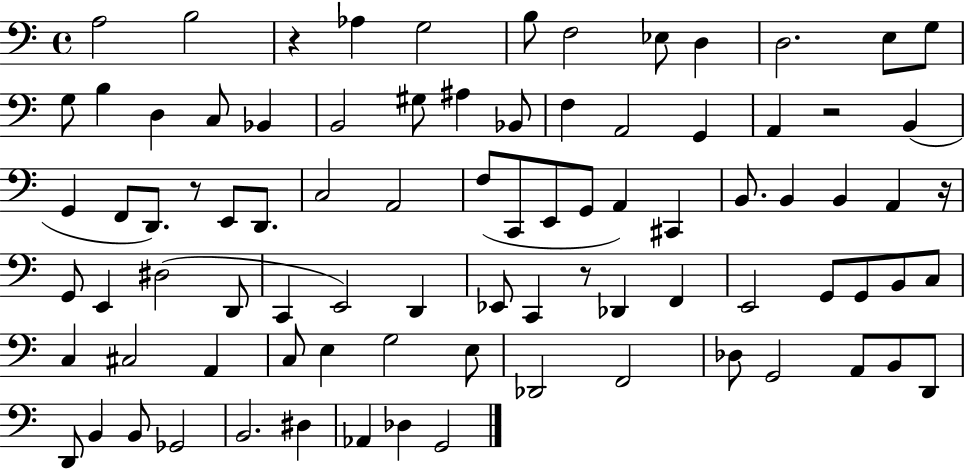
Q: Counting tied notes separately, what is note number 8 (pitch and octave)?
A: D3